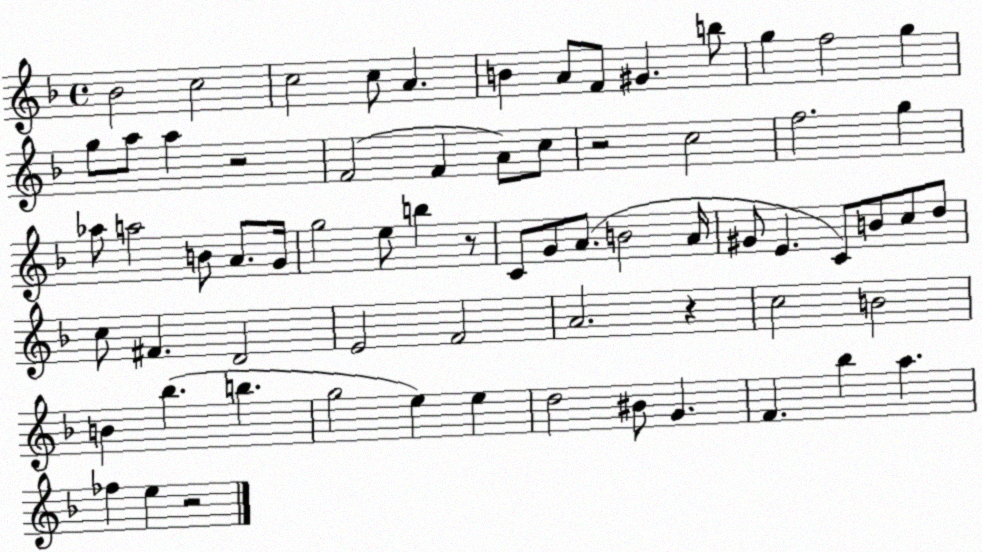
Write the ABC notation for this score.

X:1
T:
M:C
L:1/8
K:F
B4 c4 | c4 c A3 | =B2 A F ^G3 =b | g2 f4 g2 |
g a a2 z4 | (F4 F2 A) c | z4 c4 | f6 g2 |
_a =a4 =B =A3/2 G/2 | g4 e =b2 z | C G (A3/2 =B4 A/2 | ^G E3 C) =B c d |
c ^F3 D4 | E4 F4 | A6 z2 | c4 =B4 |
=B2 (_b3 =b3 | g4 e2) e2 | d4 ^B G3 | F3 b2 a3 |
_f2 e2 z4 |]